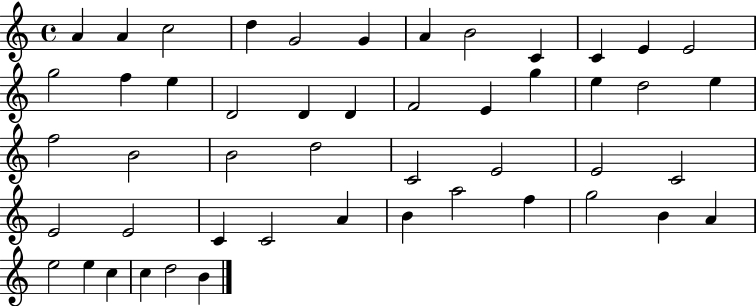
X:1
T:
M:C
L:1/8
K:C
A2 A2 c4 | d2 G4 G2 | A2 B4 C2 | C2 E2 E4 |
g4 f2 e2 | D4 D2 D2 | F4 E2 g2 | e2 d4 e2 |
f4 B4 | B4 d4 | C4 E4 | E4 C4 |
E4 E4 | C2 C4 A2 | B2 a4 f2 | g4 B2 A2 |
e4 e2 c2 | c2 d4 B2 |]